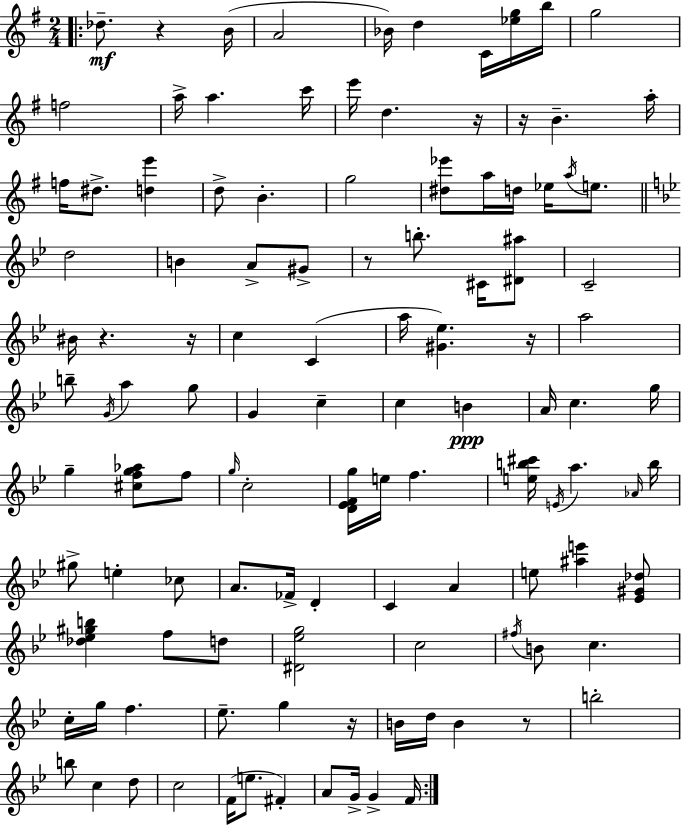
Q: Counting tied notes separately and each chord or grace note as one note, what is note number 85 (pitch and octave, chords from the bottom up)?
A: B4